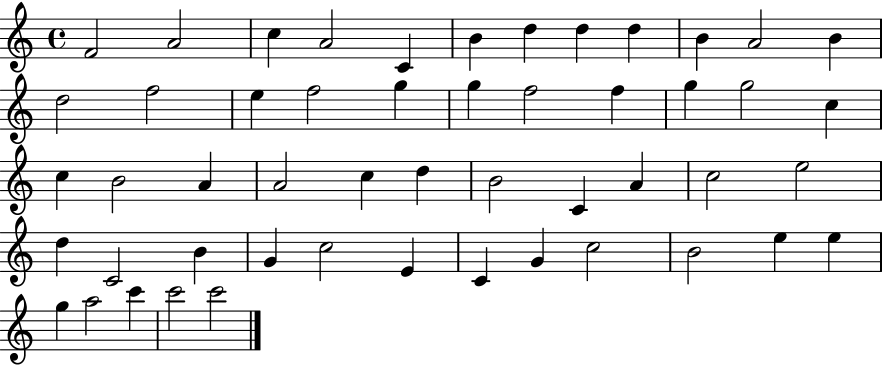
X:1
T:
M:C
L:1/8
K:C
F4 A4 | c2 A4 C2 | B2 d2 d2 d2 | B2 A4 B2 |
d4 f4 | e2 f4 g2 | g2 f4 f2 | g2 g4 c2 |
c2 B4 A2 | A4 c2 d2 | B4 C2 A2 | c4 e4 |
d2 C4 B2 | G2 c4 E2 | C2 G2 c4 | B4 e2 e2 |
g2 a4 c'2 | c'4 c'4 |]